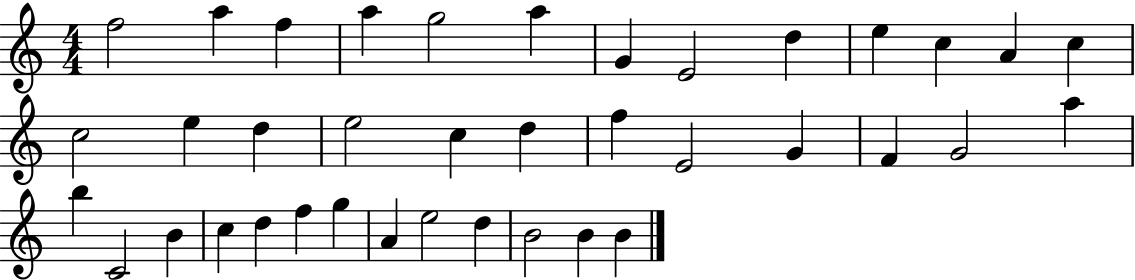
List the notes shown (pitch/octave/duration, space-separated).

F5/h A5/q F5/q A5/q G5/h A5/q G4/q E4/h D5/q E5/q C5/q A4/q C5/q C5/h E5/q D5/q E5/h C5/q D5/q F5/q E4/h G4/q F4/q G4/h A5/q B5/q C4/h B4/q C5/q D5/q F5/q G5/q A4/q E5/h D5/q B4/h B4/q B4/q